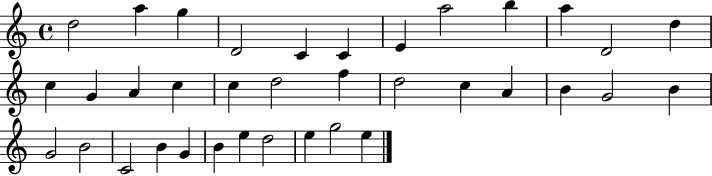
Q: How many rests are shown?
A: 0